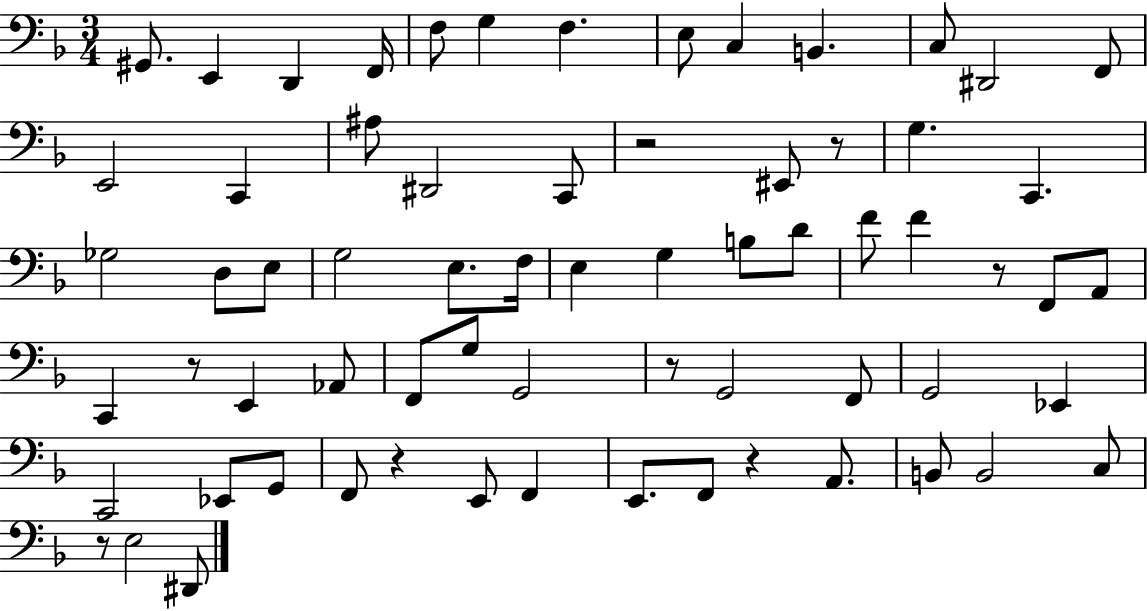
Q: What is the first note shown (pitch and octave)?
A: G#2